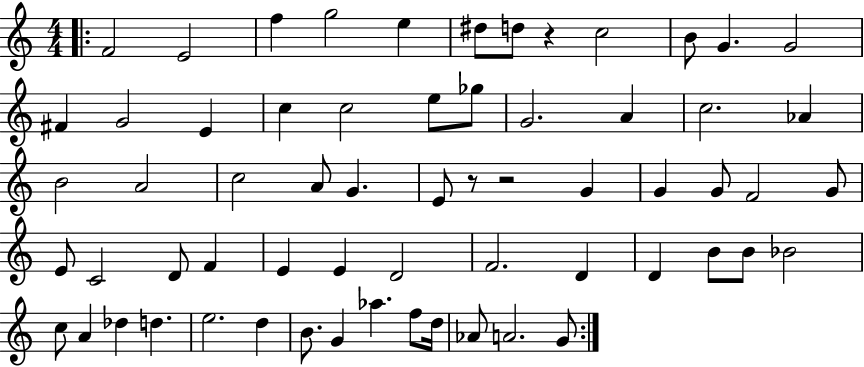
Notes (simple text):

F4/h E4/h F5/q G5/h E5/q D#5/e D5/e R/q C5/h B4/e G4/q. G4/h F#4/q G4/h E4/q C5/q C5/h E5/e Gb5/e G4/h. A4/q C5/h. Ab4/q B4/h A4/h C5/h A4/e G4/q. E4/e R/e R/h G4/q G4/q G4/e F4/h G4/e E4/e C4/h D4/e F4/q E4/q E4/q D4/h F4/h. D4/q D4/q B4/e B4/e Bb4/h C5/e A4/q Db5/q D5/q. E5/h. D5/q B4/e. G4/q Ab5/q. F5/e D5/s Ab4/e A4/h. G4/e